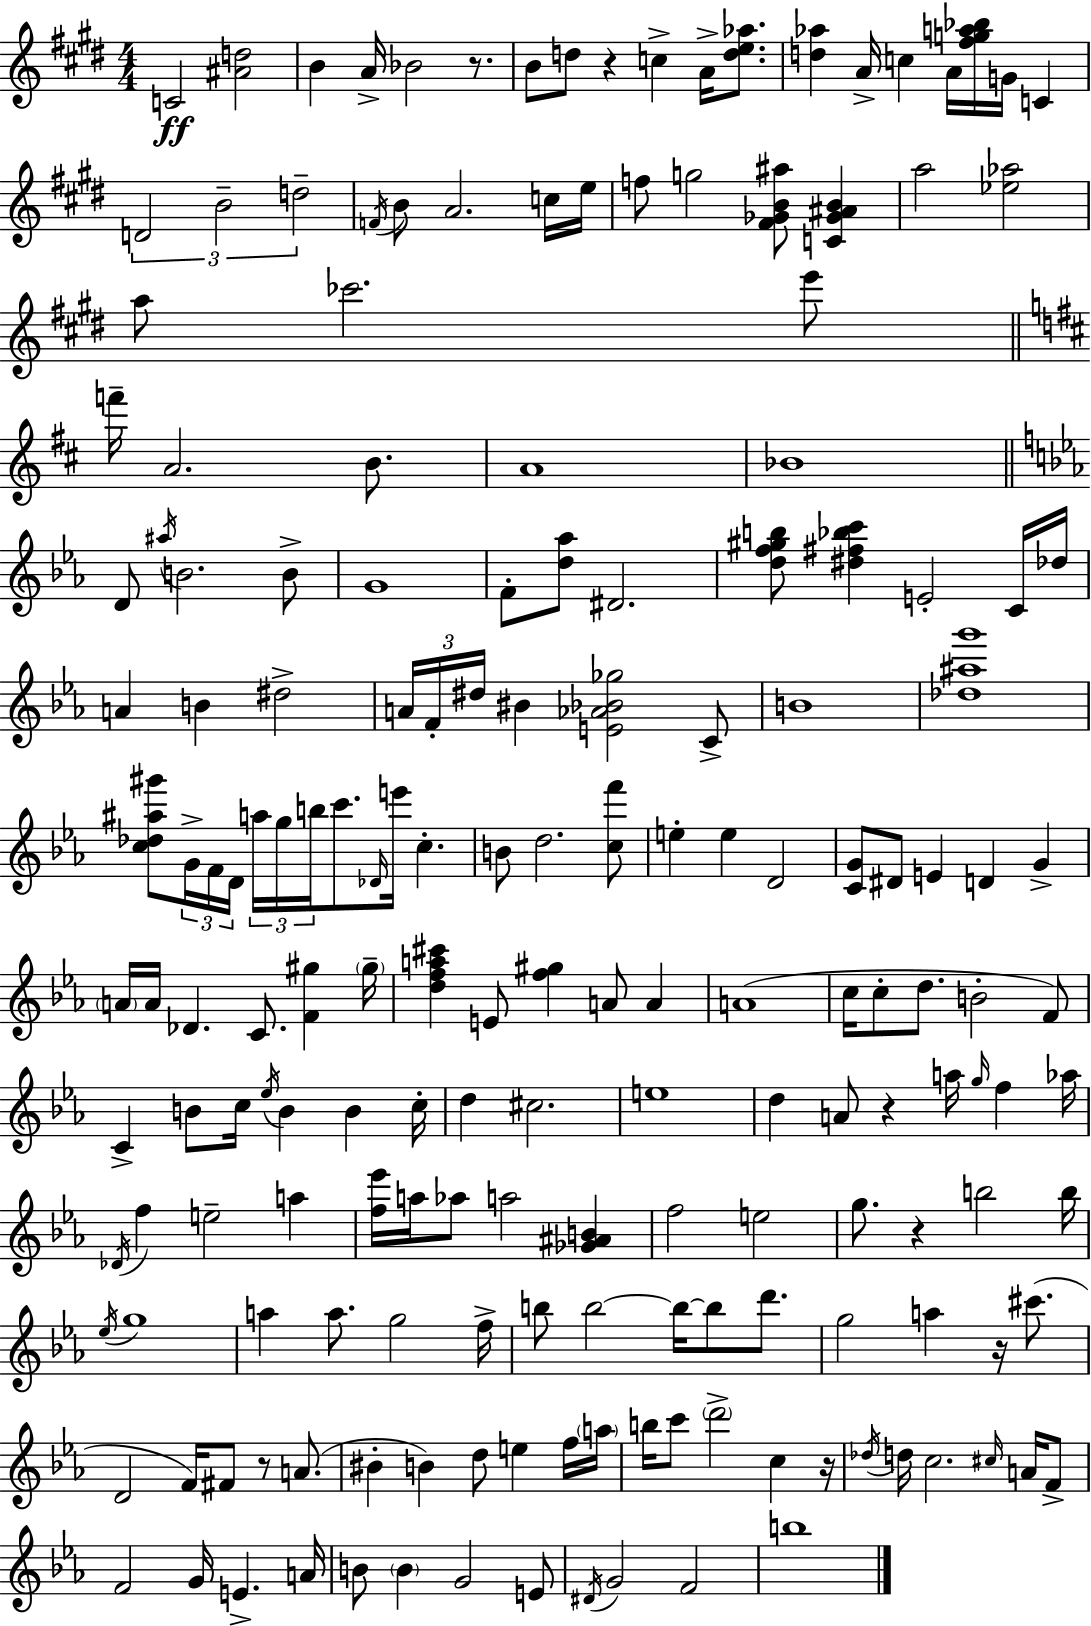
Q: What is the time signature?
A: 4/4